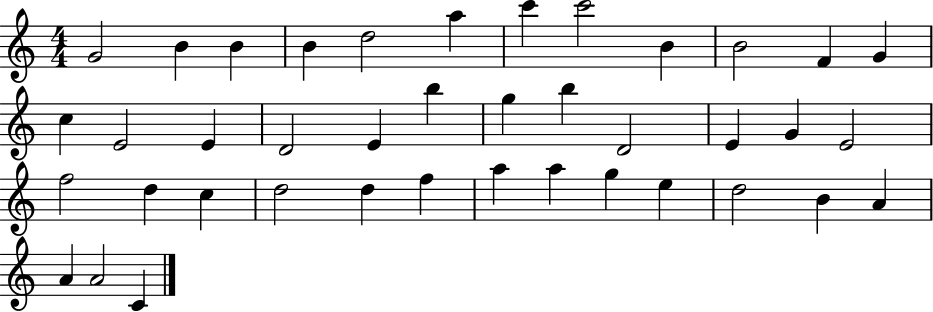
X:1
T:
M:4/4
L:1/8
K:C
G4 B2 B2 | B2 d4 a2 | c'2 c'4 B2 | B4 F2 G2 |
c2 E4 E2 | D4 E2 b2 | g2 b2 D4 | E2 G2 E4 |
f4 d2 c2 | d4 d2 f2 | a2 a2 g2 e2 | d4 B2 A2 |
A2 A4 C2 |]